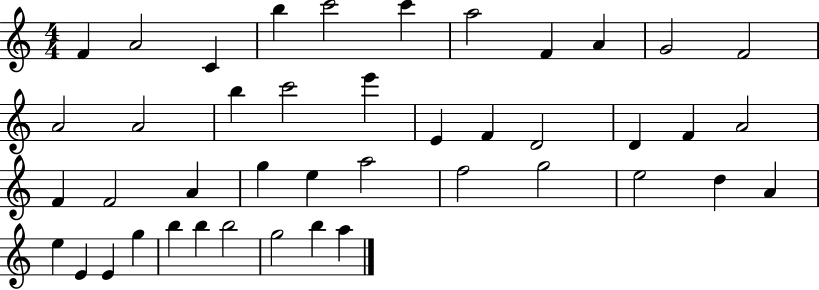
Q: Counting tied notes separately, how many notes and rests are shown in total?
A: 43